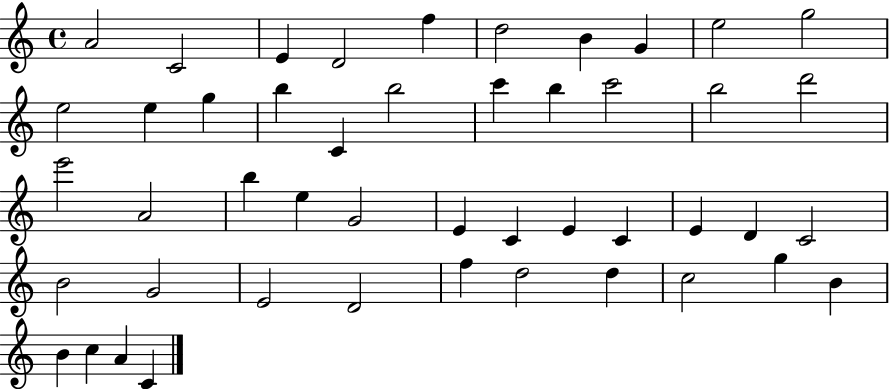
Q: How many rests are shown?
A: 0